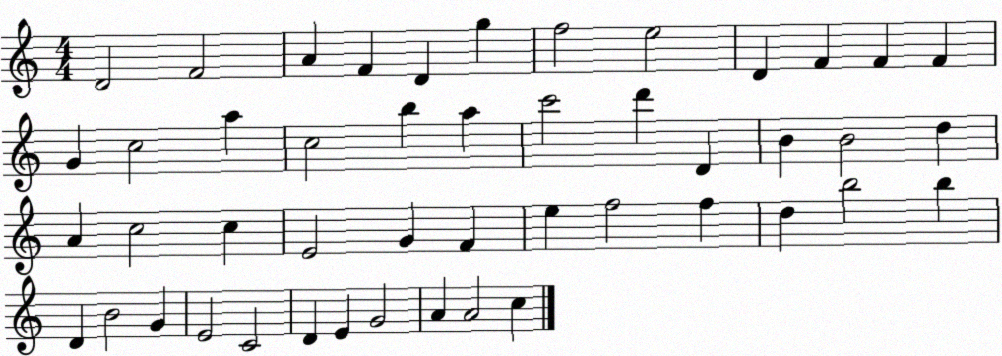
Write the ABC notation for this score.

X:1
T:
M:4/4
L:1/8
K:C
D4 F4 | A2 F2 D2 g2 | f4 e4 | D2 F2 F2 F2 |
G2 c4 a2 | c4 b2 a2 | c'4 d'2 D2 | B2 B4 d2 |
A2 c4 c2 | E4 G2 F2 | e2 f4 f2 | d2 b4 b2 |
D2 B4 G2 | E4 C4 | D2 E2 G4 | A2 A4 c2 |]